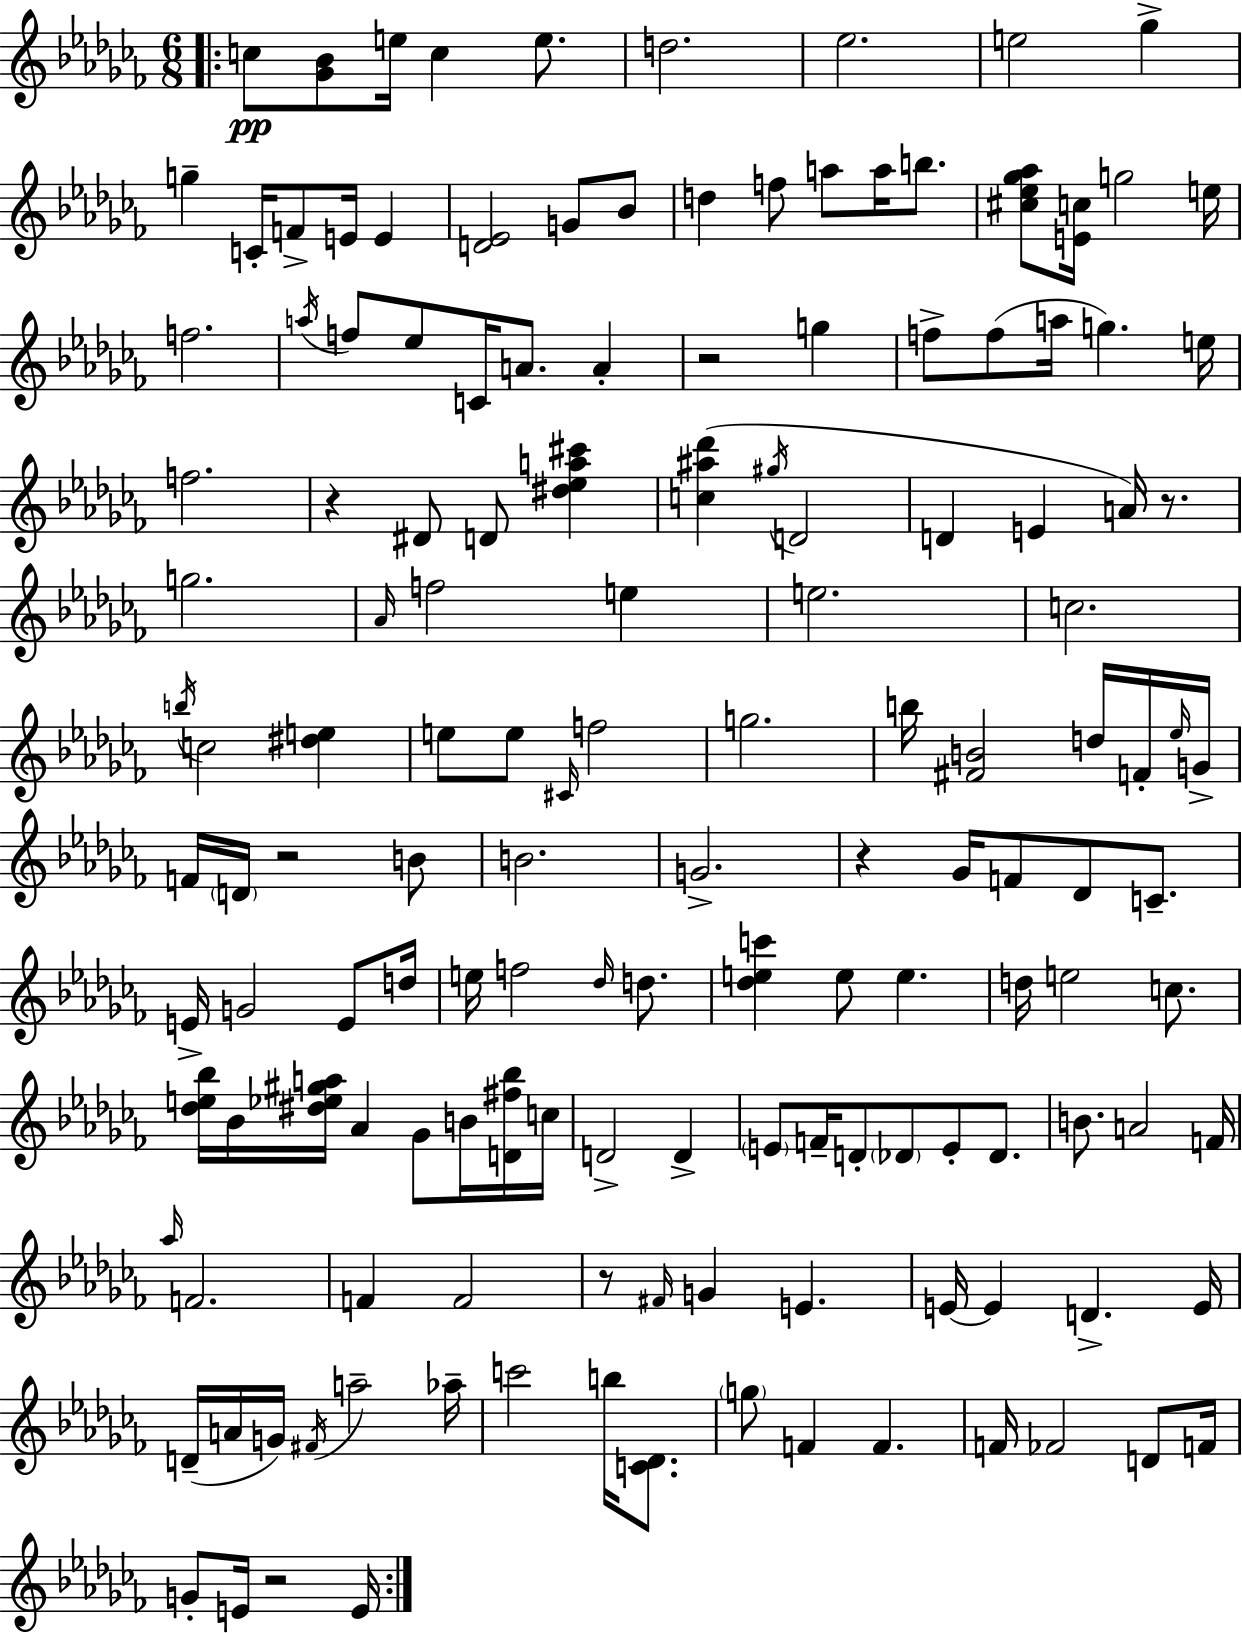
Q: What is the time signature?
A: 6/8